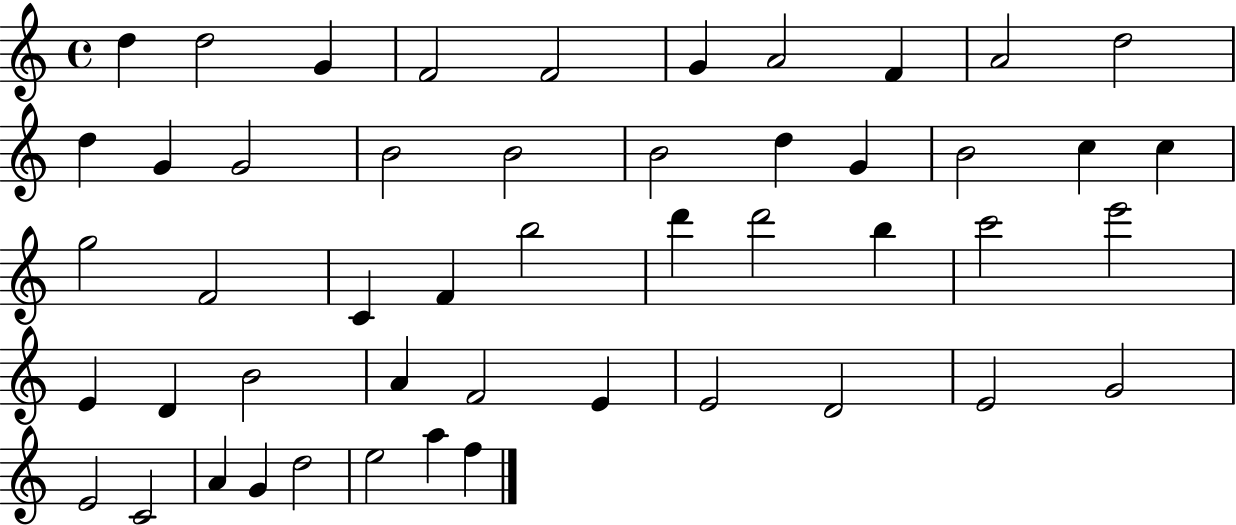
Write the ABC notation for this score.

X:1
T:
M:C
L:1/8
K:C
d2 d4 G2 | F4 F4 | G2 A4 F2 | A4 d4 |
d2 G2 G4 | B4 B4 | B4 d2 G2 | B4 c2 c2 |
g4 F4 | C2 F2 b4 | d'2 d'4 b2 | c'4 e'4 |
E2 D2 B4 | A2 F4 E2 | E4 D4 | E4 G4 |
E4 C4 | A2 G2 d4 | e4 a2 f2 |]